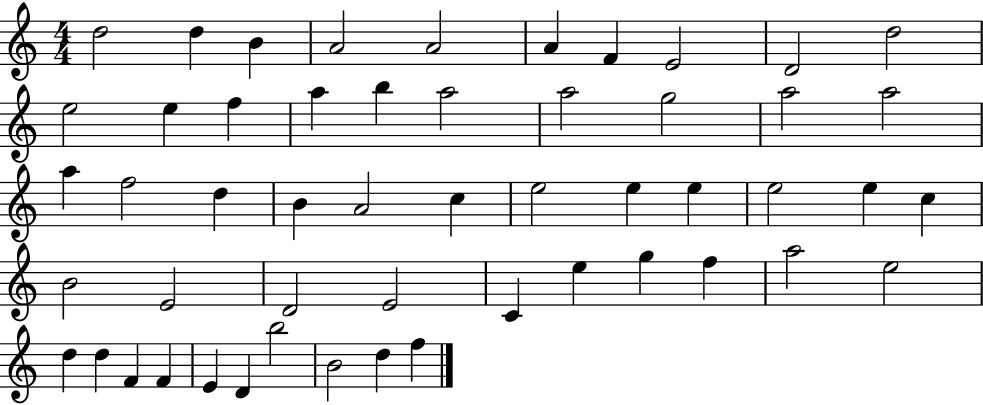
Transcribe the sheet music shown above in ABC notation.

X:1
T:
M:4/4
L:1/8
K:C
d4 d2 B2 | A4 A4 | A2 F2 E4 | D4 d4 |
e4 e2 f2 | a2 b2 a4 | a4 g4 | a4 a4 |
a2 f4 d2 | B2 A4 c2 | e4 e2 e2 | e4 e2 c2 |
B4 E4 | D4 E4 | C2 e2 g2 f2 | a4 e4 |
d2 d2 F2 F2 | E2 D2 b4 | B4 d2 f2 |]